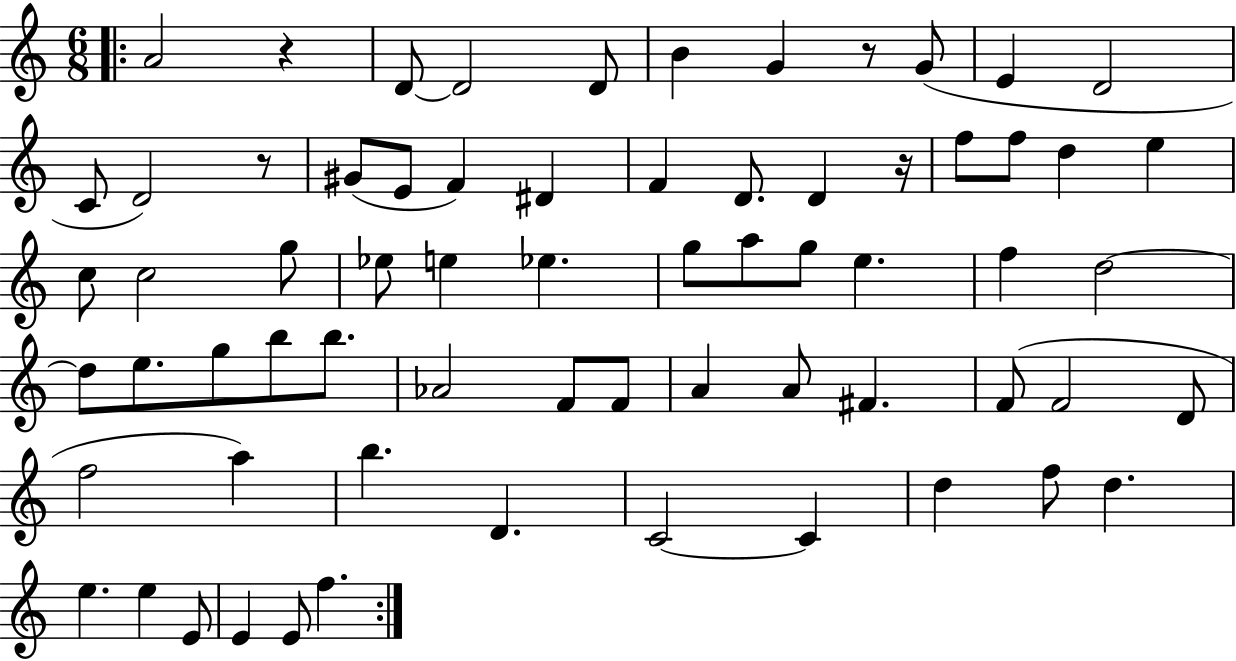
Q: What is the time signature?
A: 6/8